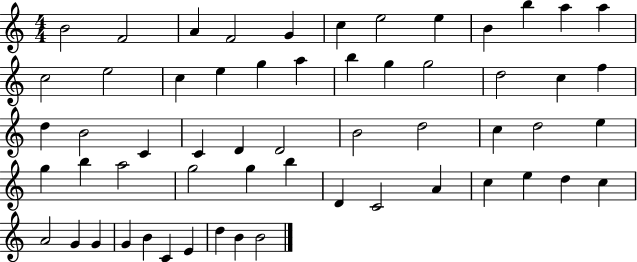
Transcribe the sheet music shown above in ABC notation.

X:1
T:
M:4/4
L:1/8
K:C
B4 F4 | A2 F4 G2 | c2 e4 e2 | B2 b2 a2 a2 |
c4 e4 | c2 e2 g2 a2 | b2 g2 g4 | d4 c2 f2 |
d2 B4 C2 | C2 D2 D4 | B4 d4 | c2 d4 e2 |
g2 b2 a4 | g4 g2 b2 | D2 C4 A2 | c2 e2 d2 c2 |
A4 G2 G2 | G2 B2 C2 E2 | d2 B2 B4 |]